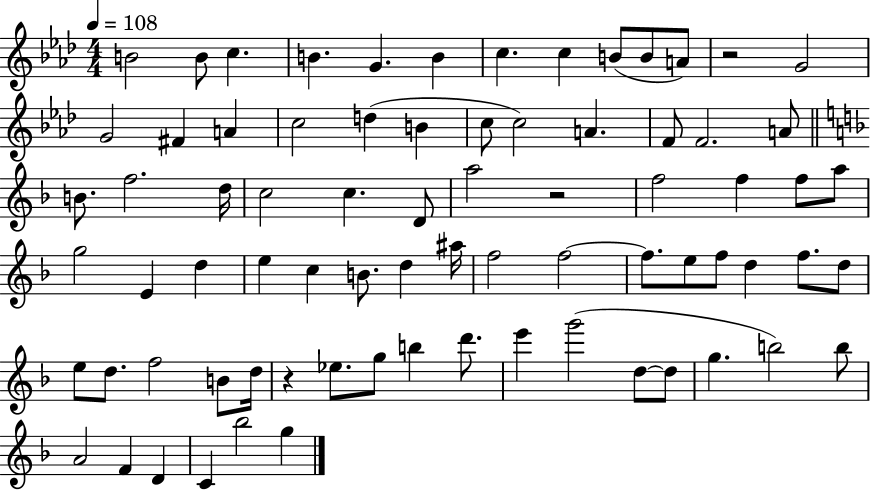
{
  \clef treble
  \numericTimeSignature
  \time 4/4
  \key aes \major
  \tempo 4 = 108
  b'2 b'8 c''4. | b'4. g'4. b'4 | c''4. c''4 b'8( b'8 a'8) | r2 g'2 | \break g'2 fis'4 a'4 | c''2 d''4( b'4 | c''8 c''2) a'4. | f'8 f'2. a'8 | \break \bar "||" \break \key d \minor b'8. f''2. d''16 | c''2 c''4. d'8 | a''2 r2 | f''2 f''4 f''8 a''8 | \break g''2 e'4 d''4 | e''4 c''4 b'8. d''4 ais''16 | f''2 f''2~ | f''8. e''8 f''8 d''4 f''8. d''8 | \break e''8 d''8. f''2 b'8 d''16 | r4 ees''8. g''8 b''4 d'''8. | e'''4 g'''2( d''8~ d''8 | g''4. b''2) b''8 | \break a'2 f'4 d'4 | c'4 bes''2 g''4 | \bar "|."
}